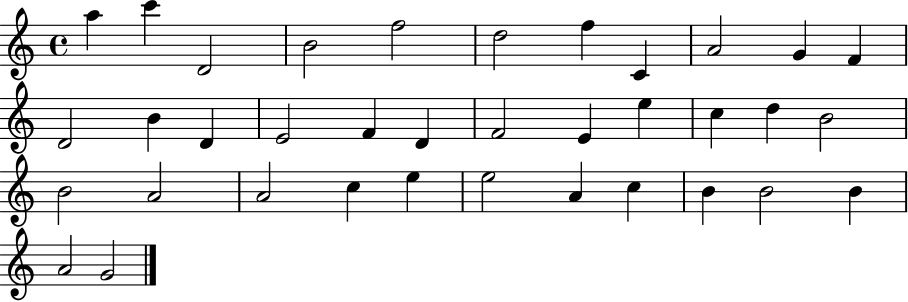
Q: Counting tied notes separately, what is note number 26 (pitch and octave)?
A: A4